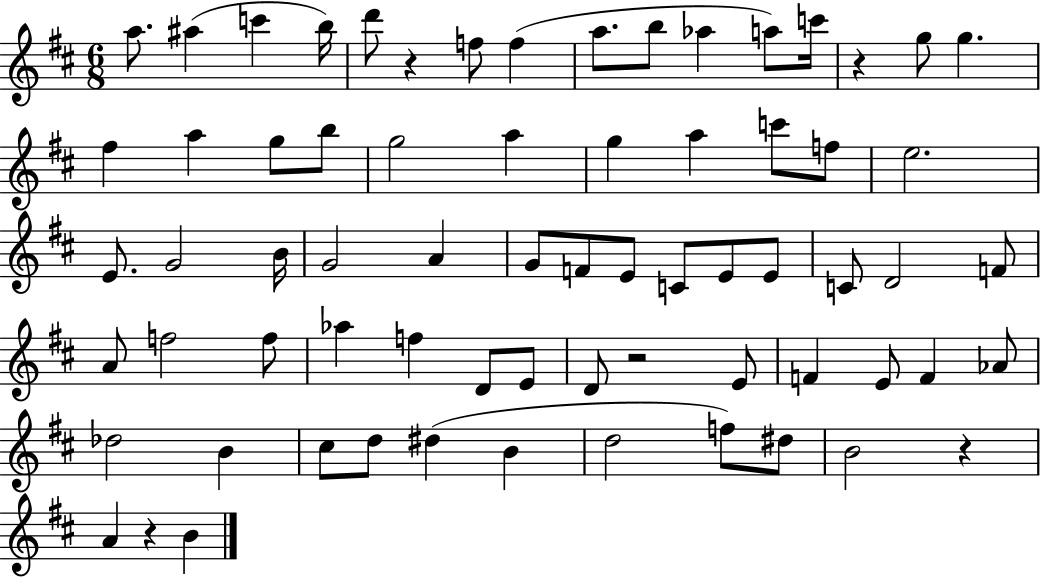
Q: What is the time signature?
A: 6/8